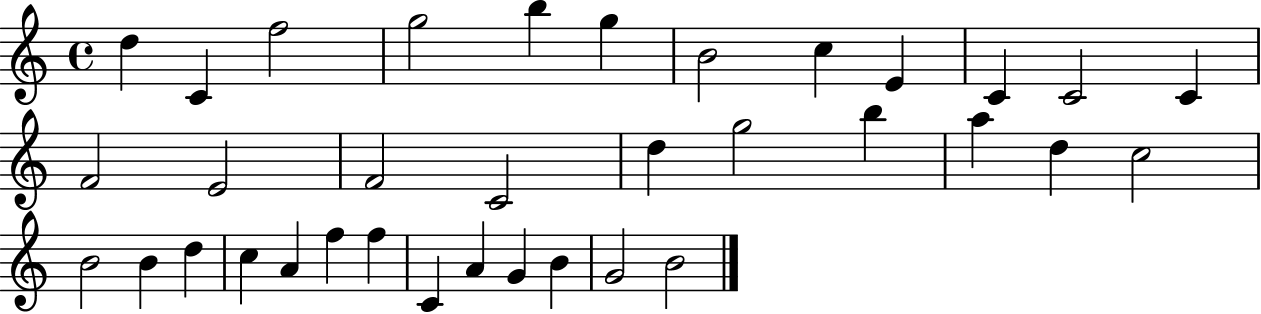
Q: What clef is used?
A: treble